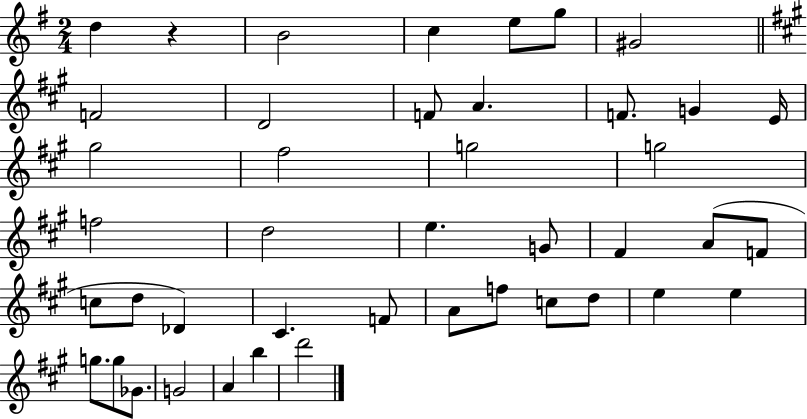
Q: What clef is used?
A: treble